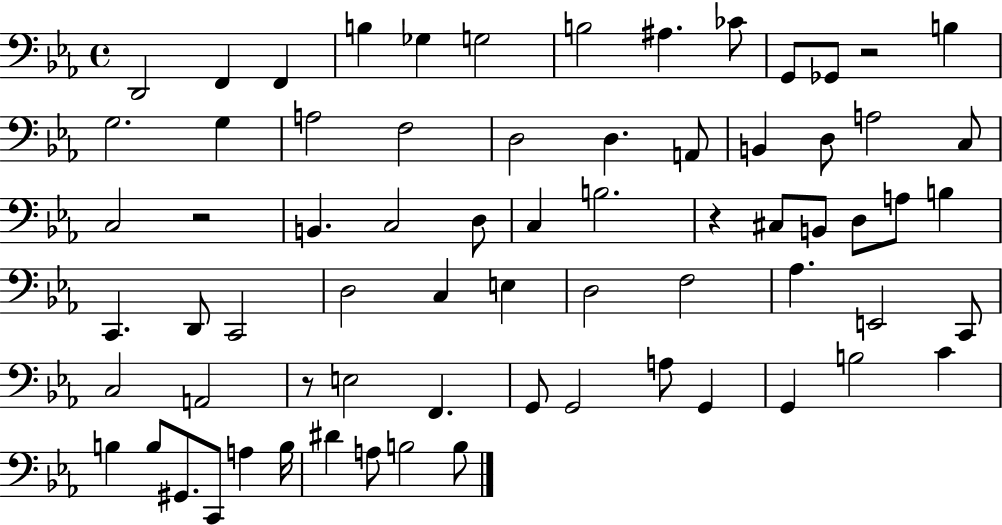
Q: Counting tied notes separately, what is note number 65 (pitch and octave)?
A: B3